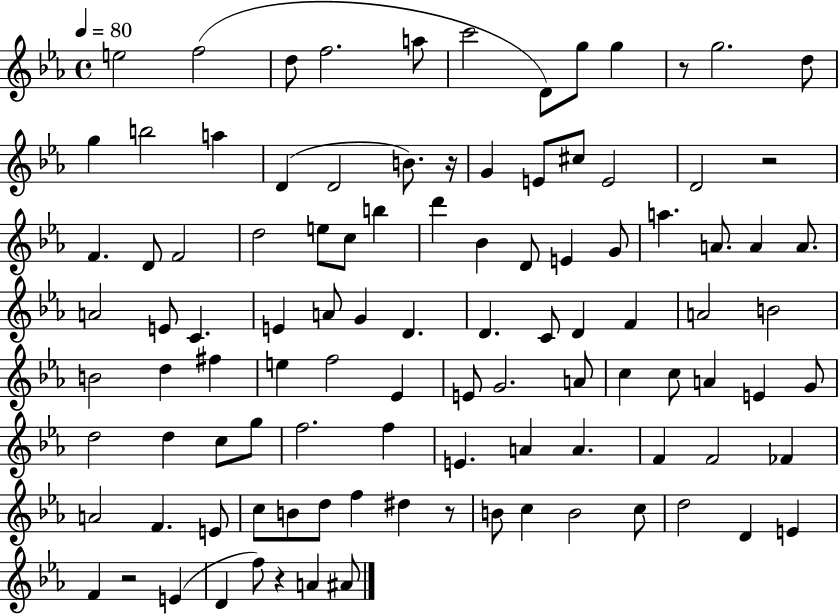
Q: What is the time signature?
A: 4/4